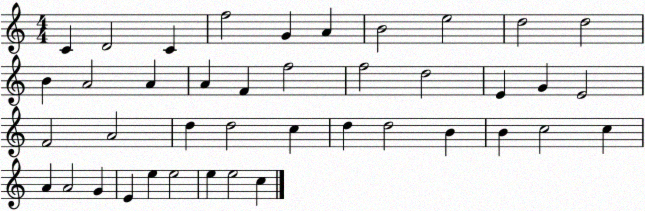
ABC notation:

X:1
T:
M:4/4
L:1/8
K:C
C2 D4 C2 | f4 G2 A2 | B4 e4 | d4 d4 |
B2 A4 A2 | A2 F2 f4 | f4 d4 | E2 G2 E4 |
F4 A4 | d2 d4 c2 | d2 d4 B2 | B2 c4 c2 |
A2 A4 G2 | E2 e2 e4 | e2 e4 c2 |]